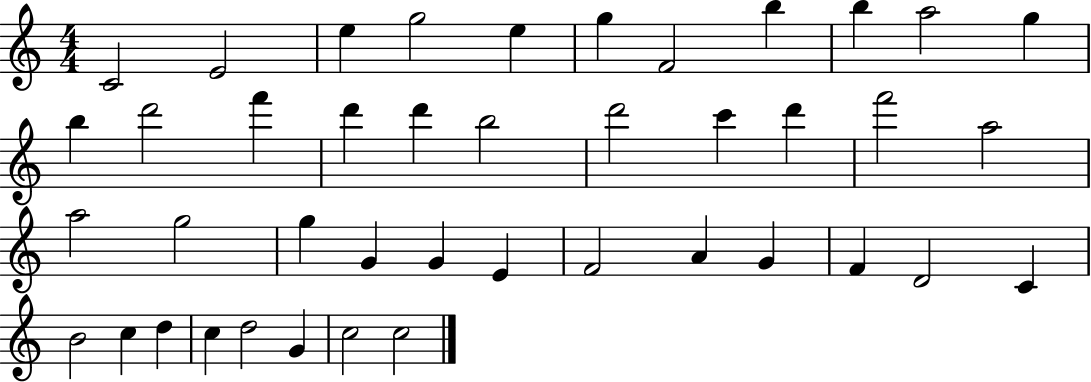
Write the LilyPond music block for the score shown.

{
  \clef treble
  \numericTimeSignature
  \time 4/4
  \key c \major
  c'2 e'2 | e''4 g''2 e''4 | g''4 f'2 b''4 | b''4 a''2 g''4 | \break b''4 d'''2 f'''4 | d'''4 d'''4 b''2 | d'''2 c'''4 d'''4 | f'''2 a''2 | \break a''2 g''2 | g''4 g'4 g'4 e'4 | f'2 a'4 g'4 | f'4 d'2 c'4 | \break b'2 c''4 d''4 | c''4 d''2 g'4 | c''2 c''2 | \bar "|."
}